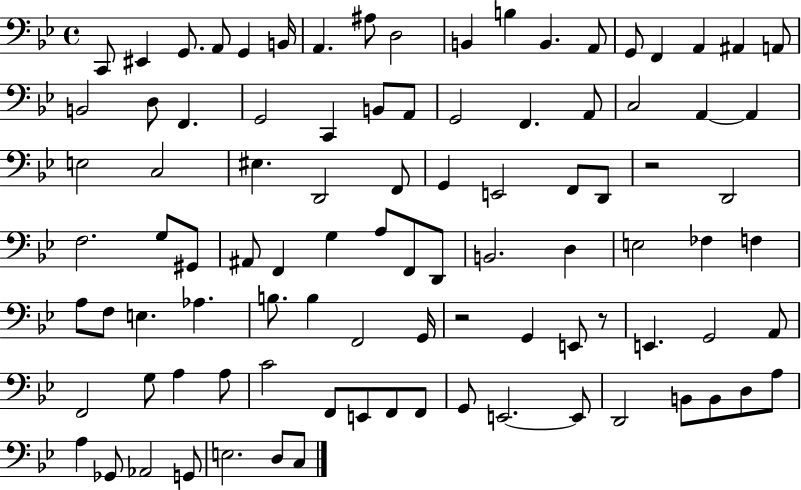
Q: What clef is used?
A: bass